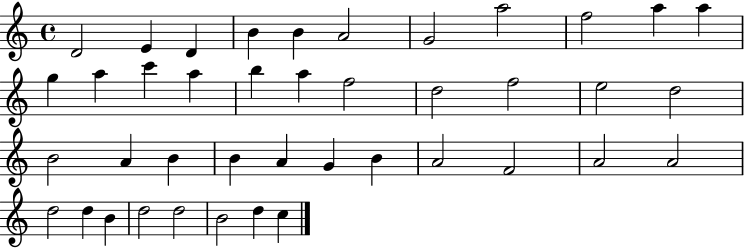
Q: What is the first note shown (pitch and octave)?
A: D4